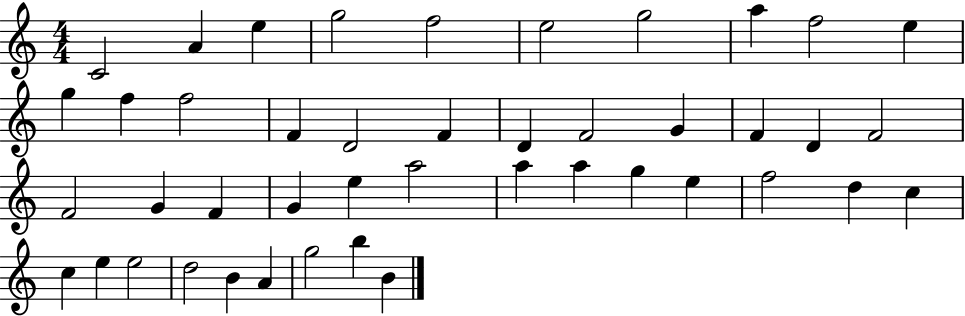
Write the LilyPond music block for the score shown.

{
  \clef treble
  \numericTimeSignature
  \time 4/4
  \key c \major
  c'2 a'4 e''4 | g''2 f''2 | e''2 g''2 | a''4 f''2 e''4 | \break g''4 f''4 f''2 | f'4 d'2 f'4 | d'4 f'2 g'4 | f'4 d'4 f'2 | \break f'2 g'4 f'4 | g'4 e''4 a''2 | a''4 a''4 g''4 e''4 | f''2 d''4 c''4 | \break c''4 e''4 e''2 | d''2 b'4 a'4 | g''2 b''4 b'4 | \bar "|."
}